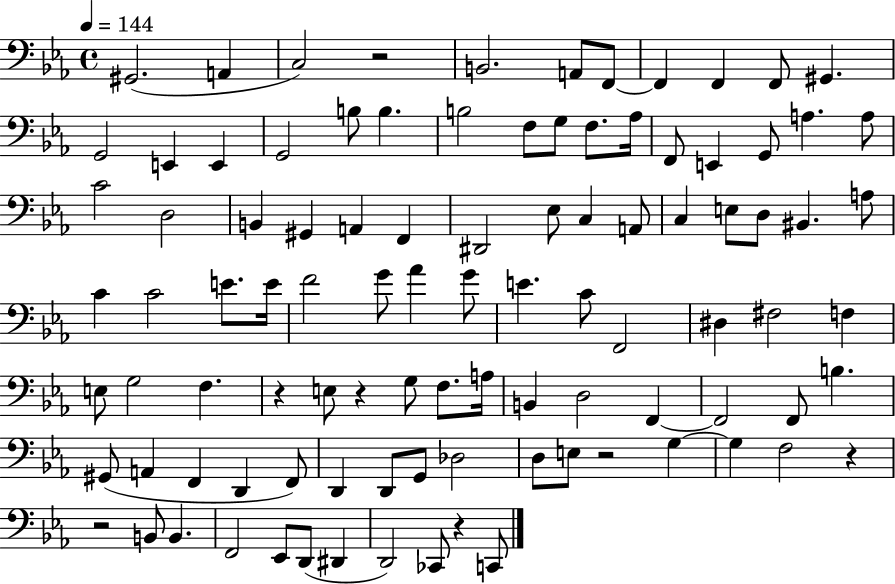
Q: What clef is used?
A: bass